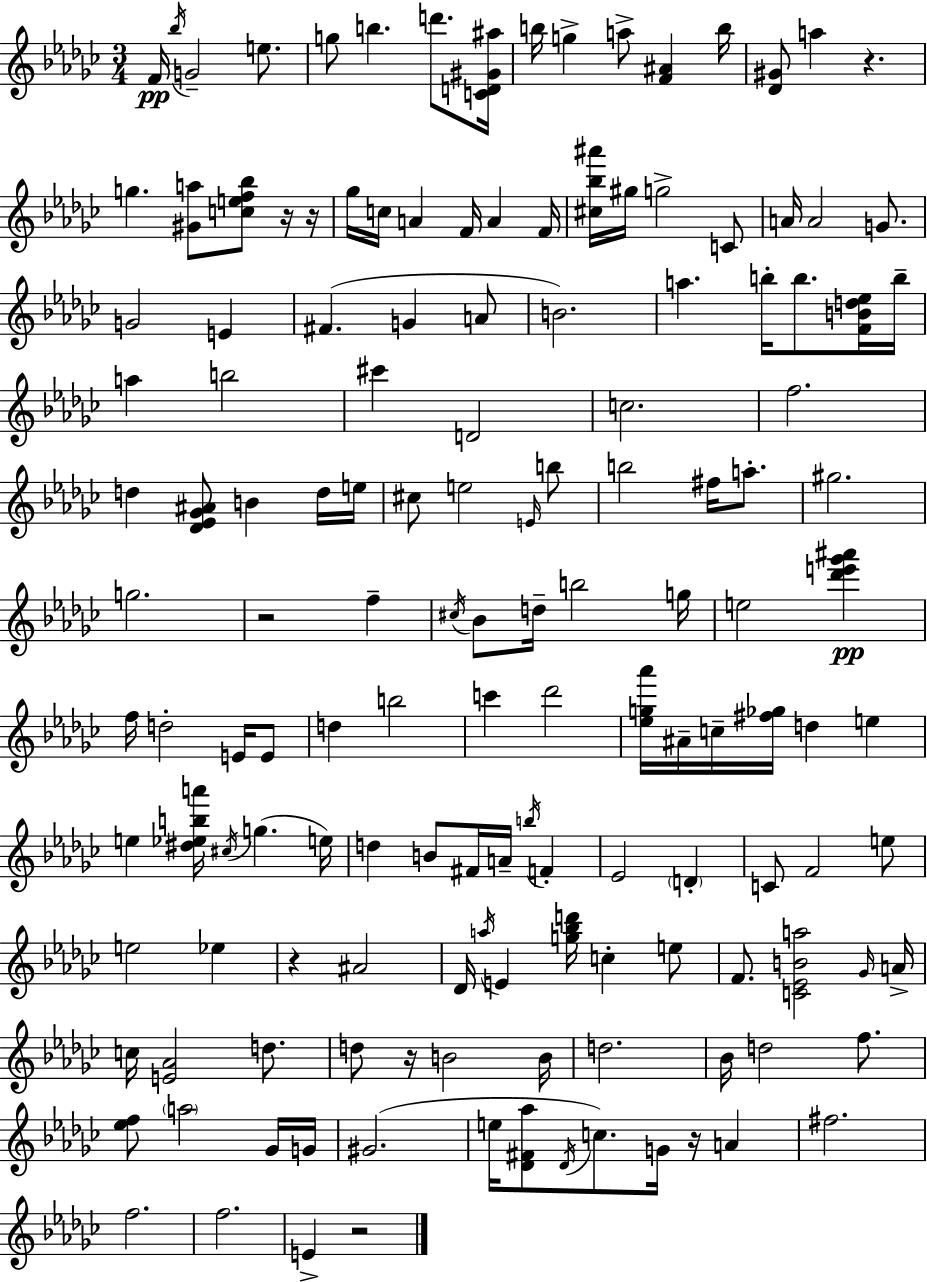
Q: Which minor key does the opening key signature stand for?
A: Eb minor